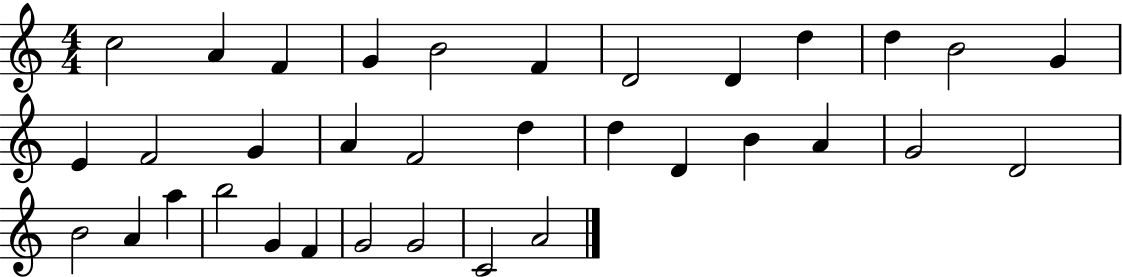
X:1
T:
M:4/4
L:1/8
K:C
c4 A2 F2 | G2 B4 F2 | D4 D2 d2 | d2 B4 G2 |
E2 F4 G2 | A2 F4 d2 | d2 D2 B2 A2 | G4 D4 |
B4 A2 a2 | b4 G2 F2 | G4 G4 | C4 A4 |]